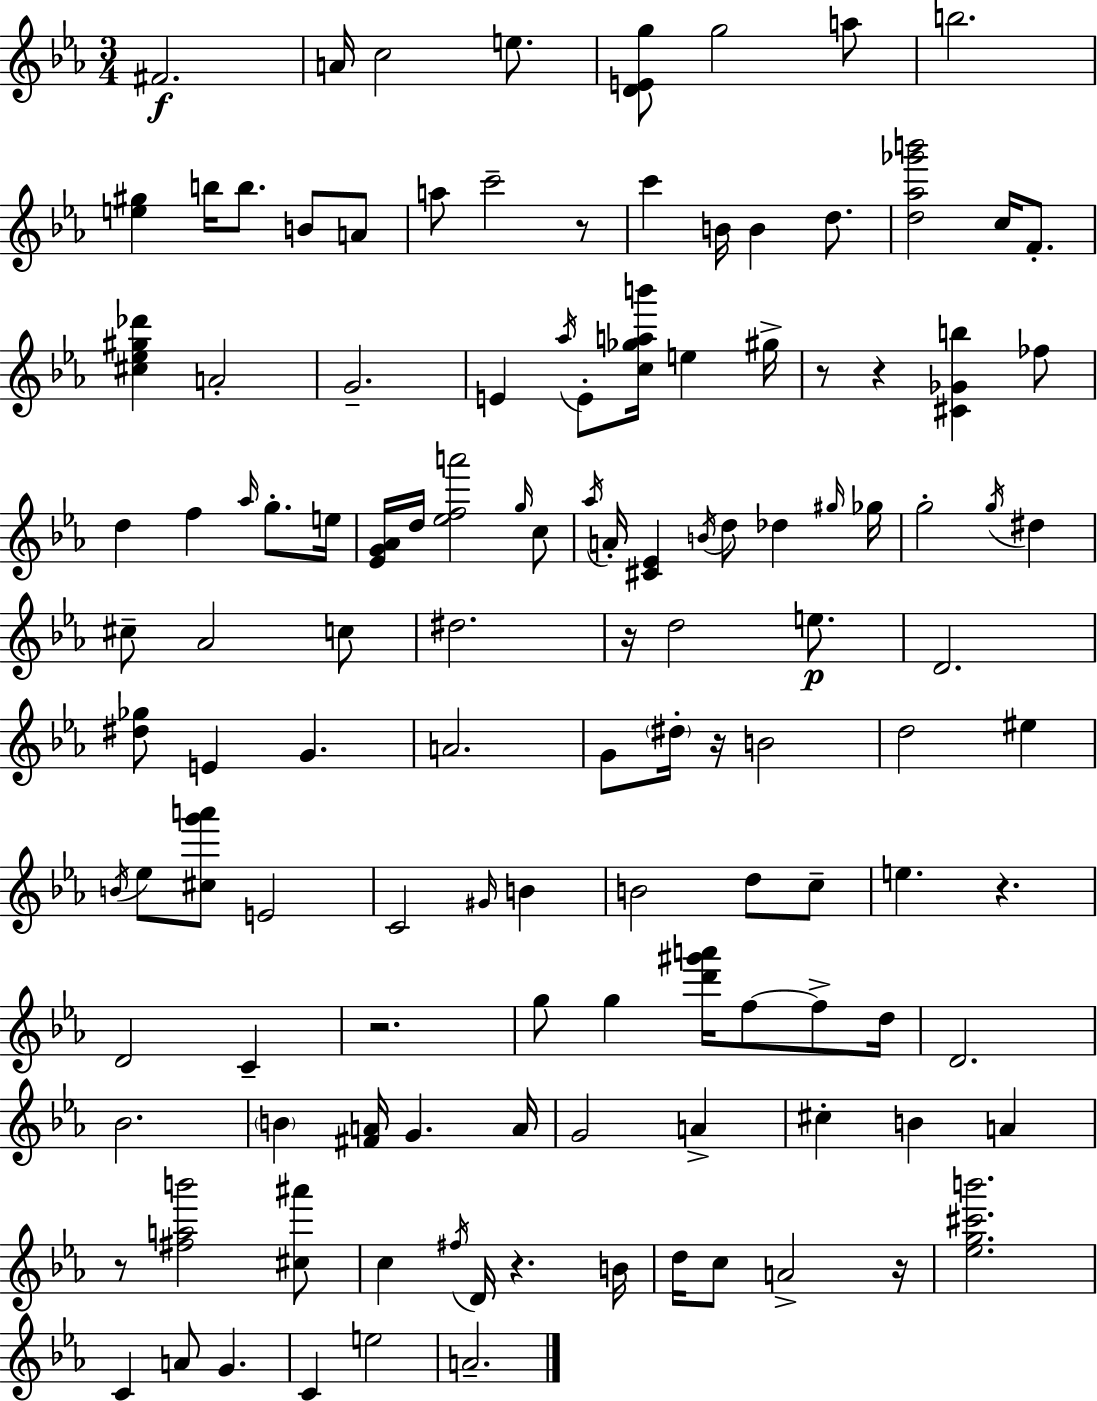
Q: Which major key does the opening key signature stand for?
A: Eb major